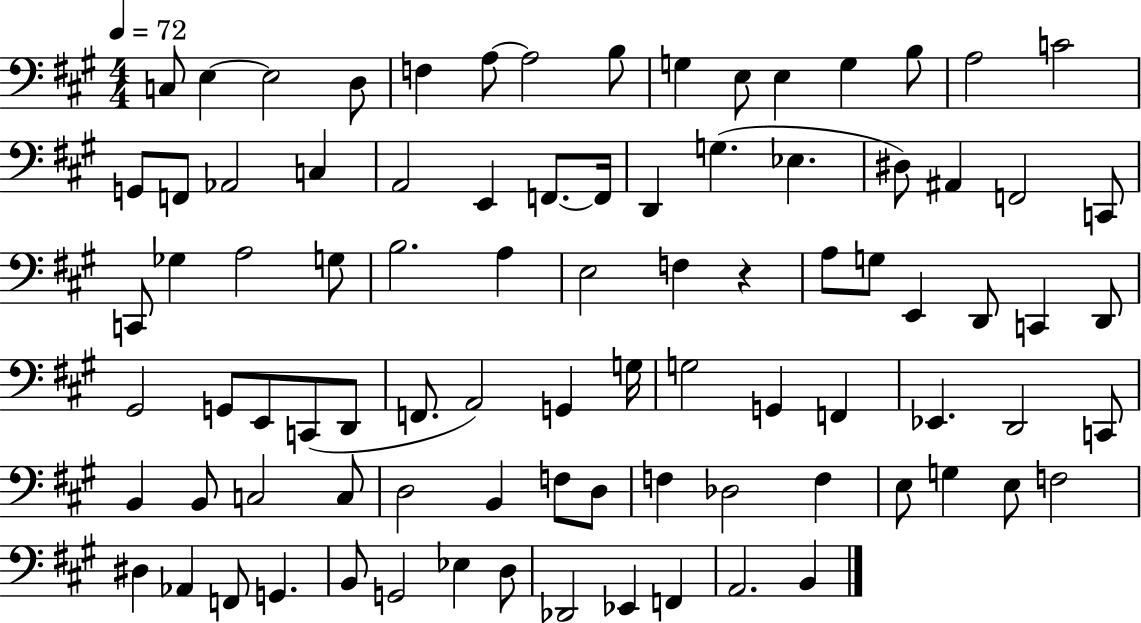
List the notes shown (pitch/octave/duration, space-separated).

C3/e E3/q E3/h D3/e F3/q A3/e A3/h B3/e G3/q E3/e E3/q G3/q B3/e A3/h C4/h G2/e F2/e Ab2/h C3/q A2/h E2/q F2/e. F2/s D2/q G3/q. Eb3/q. D#3/e A#2/q F2/h C2/e C2/e Gb3/q A3/h G3/e B3/h. A3/q E3/h F3/q R/q A3/e G3/e E2/q D2/e C2/q D2/e G#2/h G2/e E2/e C2/e D2/e F2/e. A2/h G2/q G3/s G3/h G2/q F2/q Eb2/q. D2/h C2/e B2/q B2/e C3/h C3/e D3/h B2/q F3/e D3/e F3/q Db3/h F3/q E3/e G3/q E3/e F3/h D#3/q Ab2/q F2/e G2/q. B2/e G2/h Eb3/q D3/e Db2/h Eb2/q F2/q A2/h. B2/q